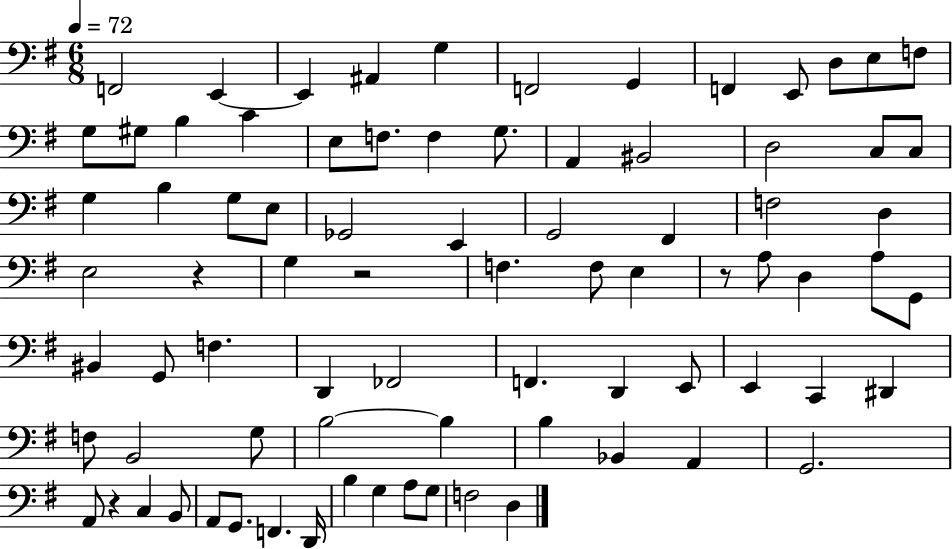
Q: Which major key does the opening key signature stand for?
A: G major